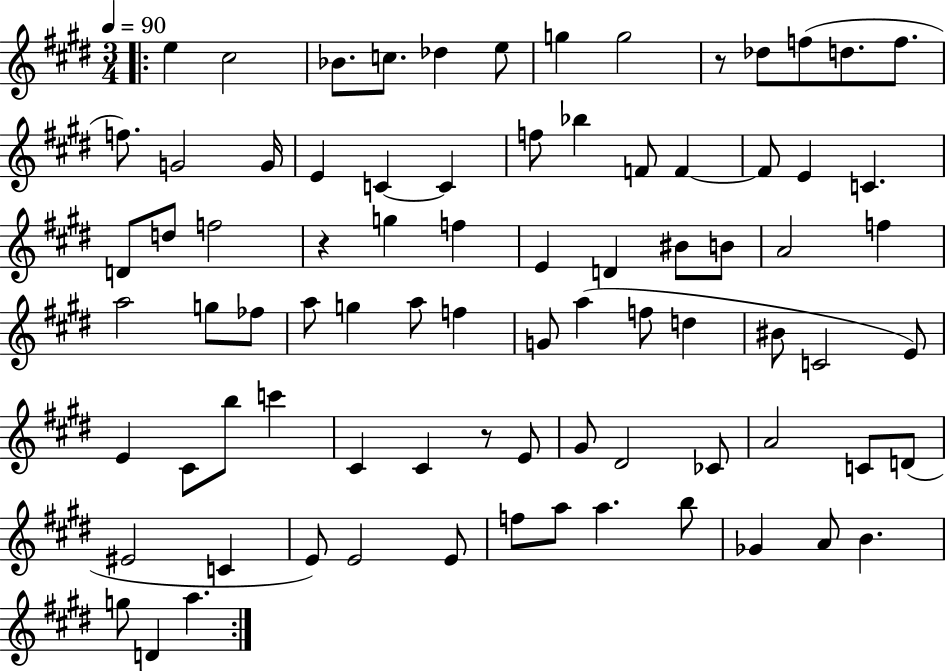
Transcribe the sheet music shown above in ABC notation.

X:1
T:
M:3/4
L:1/8
Q:1/4=90
K:E
|: e2 c4 | _B3/2 =c3/2 _d2 e | =g2 =g4 | z _d (=f =d3/2 =f3/2 |
=f3/2) =G4 =G/2 | E2 =C2- =C2 | =f _b2 =F =F2- | =F E2 =C3 |
=D =d =f4 | z2 =g2 =f2 | E2 =D2 ^B =B | A4 =f2 |
a4 =g _f | a =g2 a =f2 | =G (a2 =f =d2 | ^B =C4 E) |
E2 C b =c'2 | C2 C2 z E | G D4 _C | A4 =C (=D |
^E4 =C2 | E) E4 E | =f a a3 b | _G2 A B3 |
=g =D2 a3 :|